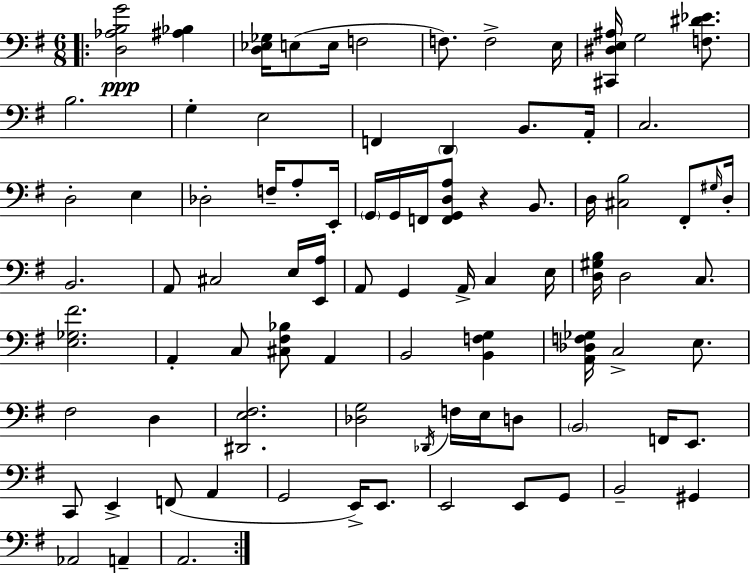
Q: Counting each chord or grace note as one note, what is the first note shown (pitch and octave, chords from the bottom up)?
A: [D3,Ab3,B3,G4]